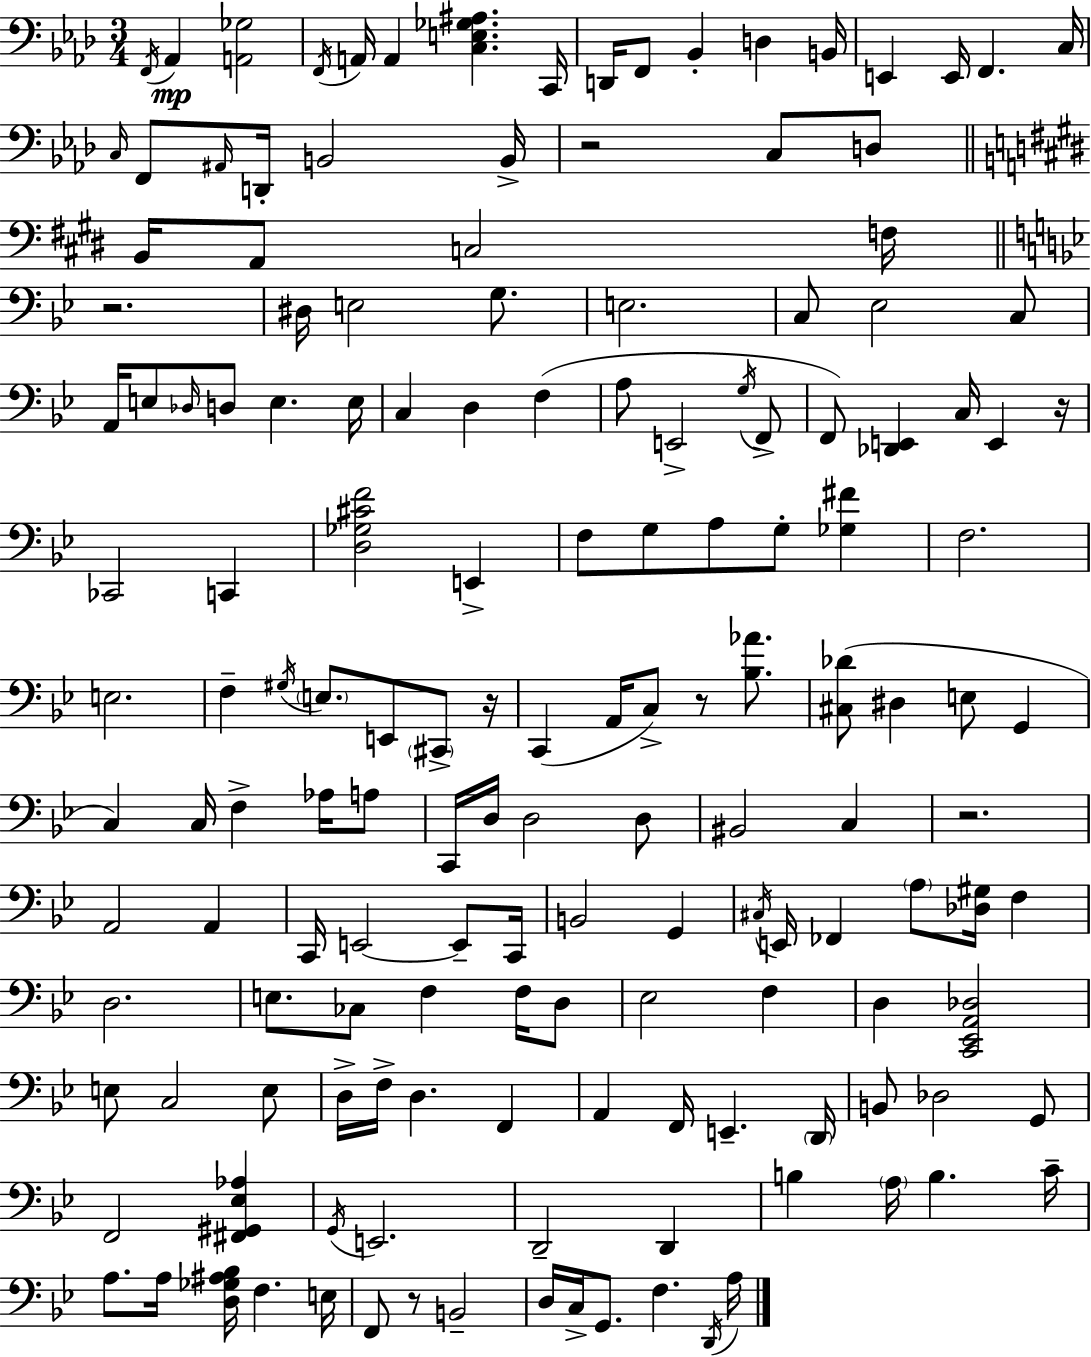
{
  \clef bass
  \numericTimeSignature
  \time 3/4
  \key f \minor
  \acciaccatura { f,16 }\mp aes,4 <a, ges>2 | \acciaccatura { f,16 } a,16 a,4 <c e ges ais>4. c,16 | d,16 f,8 bes,4-. d4 b,16 | e,4 e,16 f,4. c16 | \break \grace { c16 } f,8 \grace { ais,16 } d,16-. b,2 b,16-> | r2 c8 d8 | \bar "||" \break \key e \major b,16 a,8 c2 f16 | \bar "||" \break \key bes \major r2. | dis16 e2 g8. | e2. | c8 ees2 c8 | \break a,16 e8 \grace { des16 } d8 e4. e16 | c4 d4 f4( | a8 e,2-> \acciaccatura { g16 } f,8-> | f,8) <des, e,>4 c16 e,4 r16 | \break ces,2 c,4 | <d ges cis' f'>2 e,4-> | f8 g8 a8 g8-. <ges fis'>4 | f2. | \break e2. | f4-- \acciaccatura { gis16 } \parenthesize e8. e,8 \parenthesize cis,8-> r16 | c,4( a,16 c8->) r8 <bes aes'>8. | <cis des'>8( dis4 e8 g,4 | \break c4) c16 f4-> aes16 a8 | c,16 d16 d2 d8 | bis,2 c4 | r2. | \break a,2 a,4 | c,16 e,2~ e,8-- c,16 | b,2 g,4 | \acciaccatura { cis16 } e,16 fes,4 \parenthesize a8 <des gis>16 f4 | \break d2. | e8. ces8 f4 f16 d8 | ees2 f4 | d4 <c, ees, a, des>2 | \break e8 c2 e8 | d16-> f16-> d4. f,4 | a,4 f,16 e,4.-- \parenthesize d,16 | b,8 des2 g,8 | \break f,2 <fis, gis, ees aes>4 | \acciaccatura { g,16 } e,2. | d,2-- d,4 | b4 \parenthesize a16 b4. c'16-- | \break a8. a16 <d ges ais bes>16 f4. e16 | f,8 r8 b,2-- | d16 c16-> g,8. f4. \acciaccatura { d,16 } a16 | \bar "|."
}